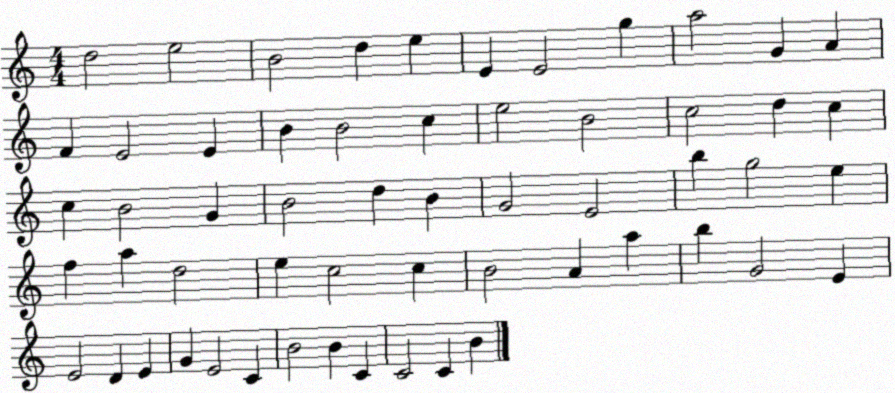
X:1
T:
M:4/4
L:1/8
K:C
d4 e4 | B4 d2 e2 | E2 E4 g2 | a4 G2 A2 |
F2 E4 E2 | B2 B4 c2 | e4 B4 | c4 d2 c2 |
c2 B4 G2 | B4 d2 B2 | G4 E4 | b2 g4 e2 |
f2 a2 d4 | e2 c4 c2 | B4 A2 a2 | b2 G4 E2 |
E4 D2 E2 | G2 E4 C2 | B4 B2 C2 | C4 C2 B2 |]